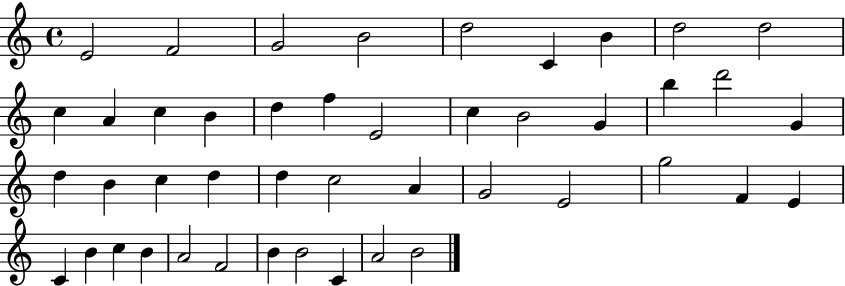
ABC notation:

X:1
T:
M:C
L:1/8
K:C
E4 F4 | G4 B4 | d4 C2 B2 | d4 d4 |
c2 A2 c2 B2 | d2 f2 E4 | c2 B4 G2 | b2 d'4 G2 |
d2 B2 c2 d2 | d2 c4 A2 | G4 E4 | g4 F2 E2 |
C2 B2 c2 B2 | A4 F4 | B2 B4 C2 | A4 B4 |]